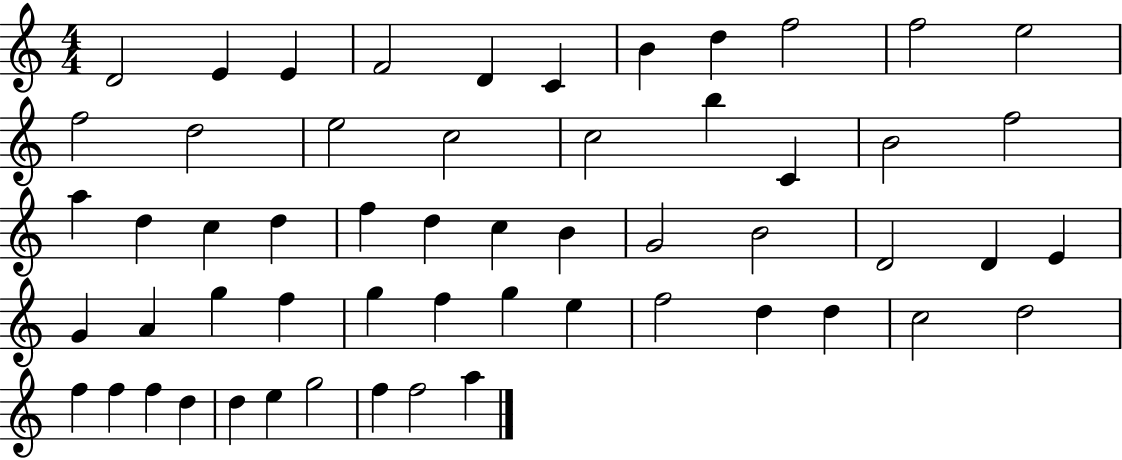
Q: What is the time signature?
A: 4/4